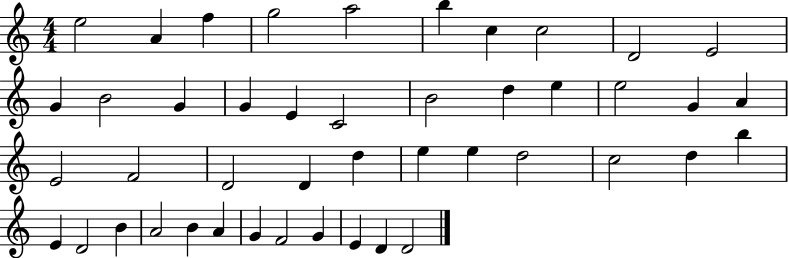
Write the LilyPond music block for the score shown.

{
  \clef treble
  \numericTimeSignature
  \time 4/4
  \key c \major
  e''2 a'4 f''4 | g''2 a''2 | b''4 c''4 c''2 | d'2 e'2 | \break g'4 b'2 g'4 | g'4 e'4 c'2 | b'2 d''4 e''4 | e''2 g'4 a'4 | \break e'2 f'2 | d'2 d'4 d''4 | e''4 e''4 d''2 | c''2 d''4 b''4 | \break e'4 d'2 b'4 | a'2 b'4 a'4 | g'4 f'2 g'4 | e'4 d'4 d'2 | \break \bar "|."
}